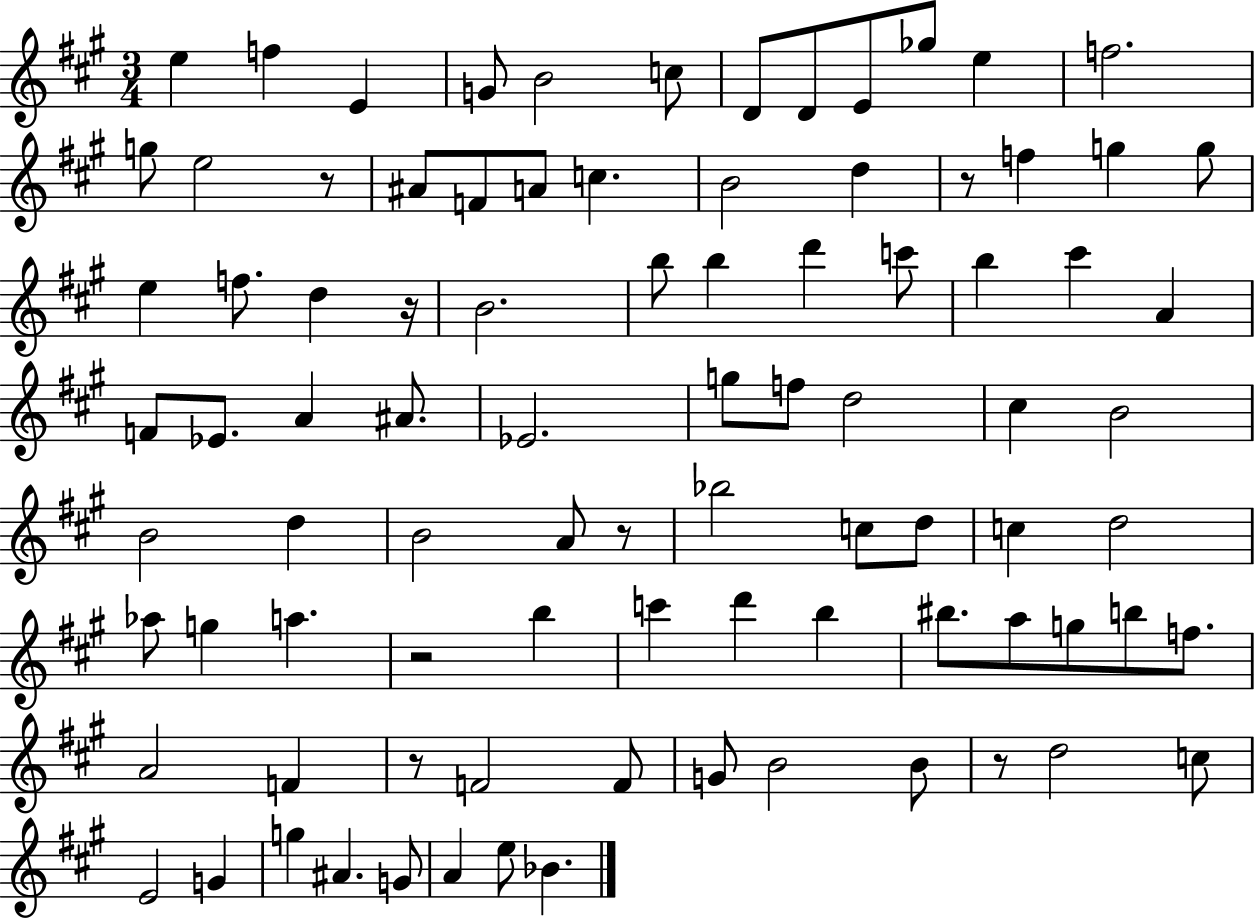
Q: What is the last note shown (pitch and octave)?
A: Bb4